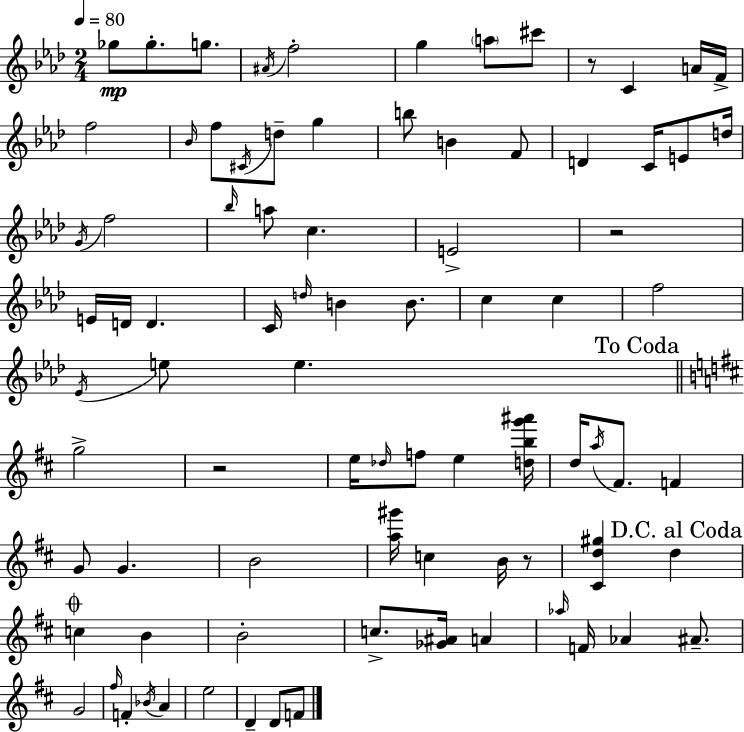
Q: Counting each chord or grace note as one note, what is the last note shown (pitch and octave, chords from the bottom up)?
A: F4